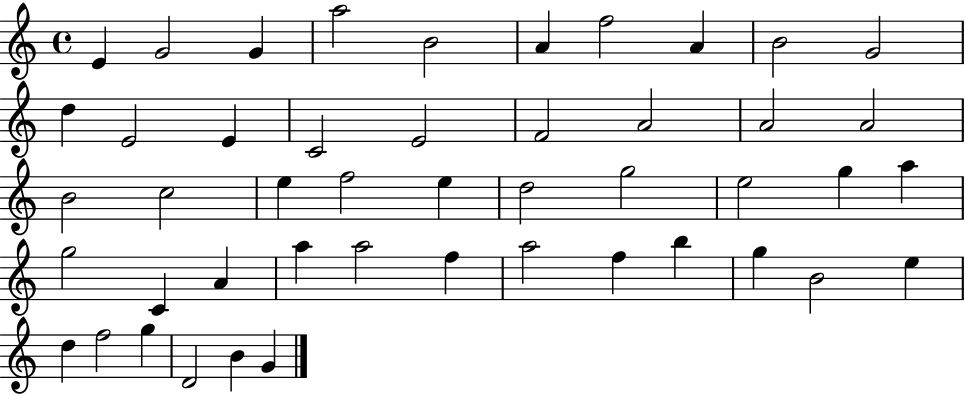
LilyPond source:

{
  \clef treble
  \time 4/4
  \defaultTimeSignature
  \key c \major
  e'4 g'2 g'4 | a''2 b'2 | a'4 f''2 a'4 | b'2 g'2 | \break d''4 e'2 e'4 | c'2 e'2 | f'2 a'2 | a'2 a'2 | \break b'2 c''2 | e''4 f''2 e''4 | d''2 g''2 | e''2 g''4 a''4 | \break g''2 c'4 a'4 | a''4 a''2 f''4 | a''2 f''4 b''4 | g''4 b'2 e''4 | \break d''4 f''2 g''4 | d'2 b'4 g'4 | \bar "|."
}